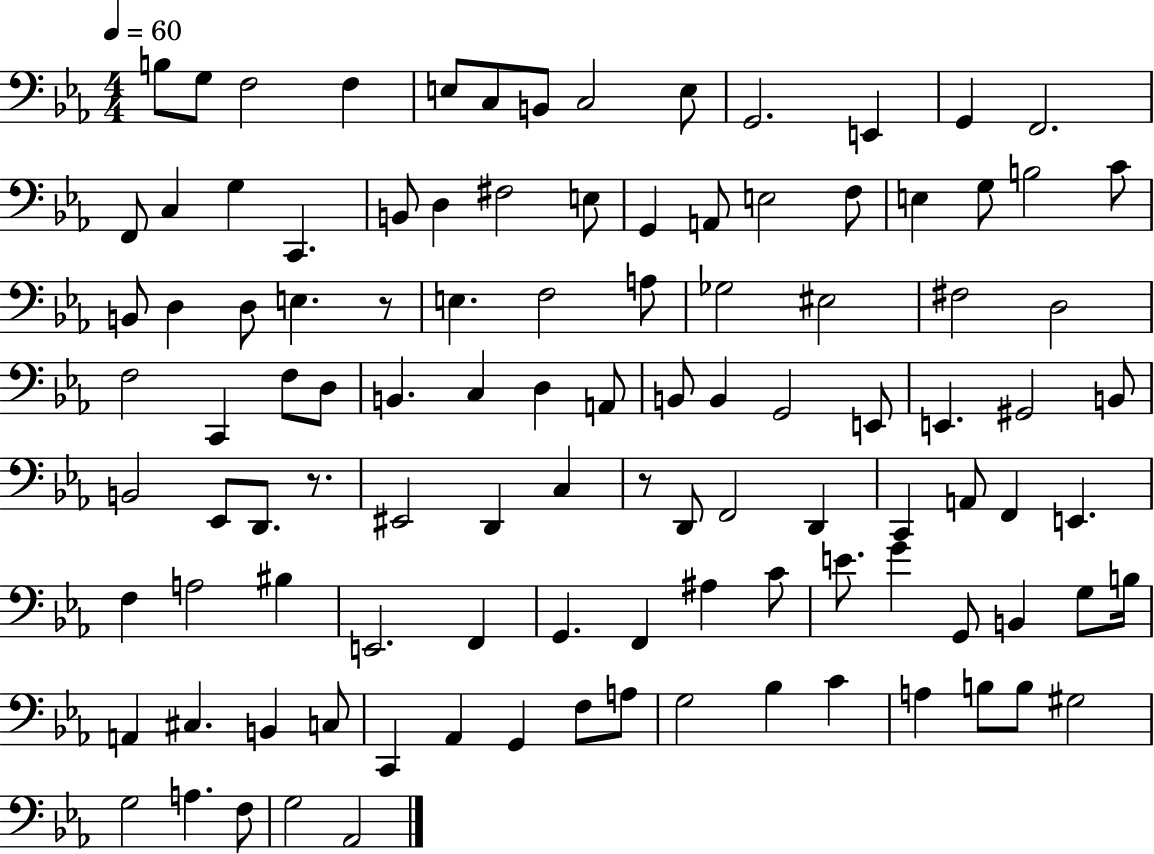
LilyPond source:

{
  \clef bass
  \numericTimeSignature
  \time 4/4
  \key ees \major
  \tempo 4 = 60
  b8 g8 f2 f4 | e8 c8 b,8 c2 e8 | g,2. e,4 | g,4 f,2. | \break f,8 c4 g4 c,4. | b,8 d4 fis2 e8 | g,4 a,8 e2 f8 | e4 g8 b2 c'8 | \break b,8 d4 d8 e4. r8 | e4. f2 a8 | ges2 eis2 | fis2 d2 | \break f2 c,4 f8 d8 | b,4. c4 d4 a,8 | b,8 b,4 g,2 e,8 | e,4. gis,2 b,8 | \break b,2 ees,8 d,8. r8. | eis,2 d,4 c4 | r8 d,8 f,2 d,4 | c,4 a,8 f,4 e,4. | \break f4 a2 bis4 | e,2. f,4 | g,4. f,4 ais4 c'8 | e'8. g'4 g,8 b,4 g8 b16 | \break a,4 cis4. b,4 c8 | c,4 aes,4 g,4 f8 a8 | g2 bes4 c'4 | a4 b8 b8 gis2 | \break g2 a4. f8 | g2 aes,2 | \bar "|."
}